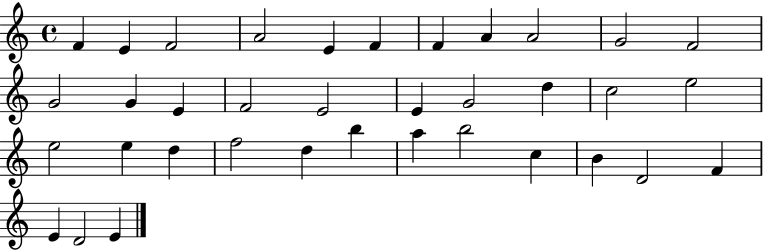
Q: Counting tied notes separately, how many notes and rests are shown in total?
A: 36